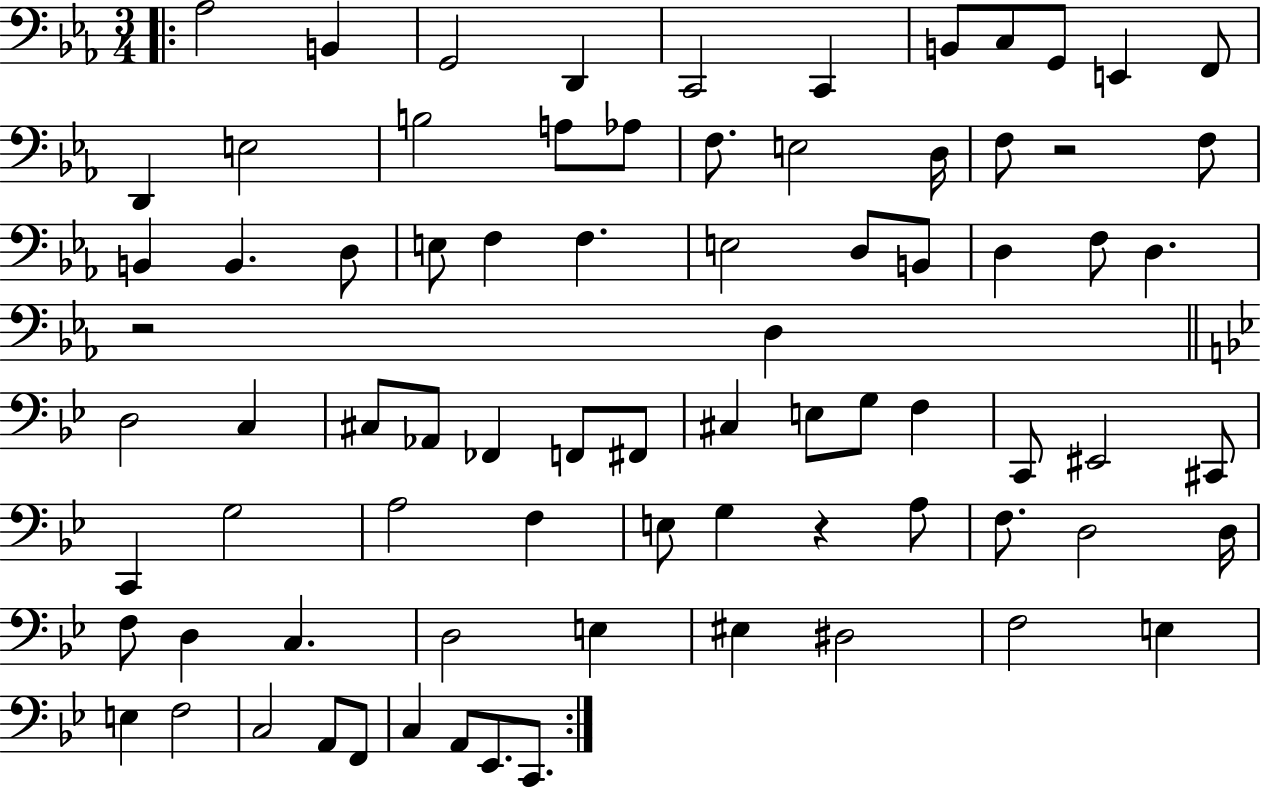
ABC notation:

X:1
T:
M:3/4
L:1/8
K:Eb clef=bass
|: A,4 =B,,2 | G,,4 D,,2 | C,,4 C,,2 | =B,, C, G,, =E,,2 F,, |
D,,2 =E,4 | =B,4 =A, _A, | F,3/2 =E,4 D,/2 | F, z4 F, |
=B,,2 =B,,3 D, | =E, F,2 F,3 | =E,4 D, =B,, | D,2 F, D,3 |
z4 D,2 ||
K:Bb clef=bass
D,4 C,2 | ^C, _A,, _F,,2 =F,, ^F,, | ^C,2 =E, G, F,2 | C,, ^E,,4 ^C,, |
C,,2 G,4 | A,4 F,2 | =E, G,2 z2 A, | F,3/2 D,4 D,/2 |
F, D,2 C,3 | D,4 =E,2 | ^E,2 ^D,4 | F,4 =E,2 |
=E,2 F,4 | C,4 A,, F,, | C,2 A,, E,,3/2 C,,3/2 :|